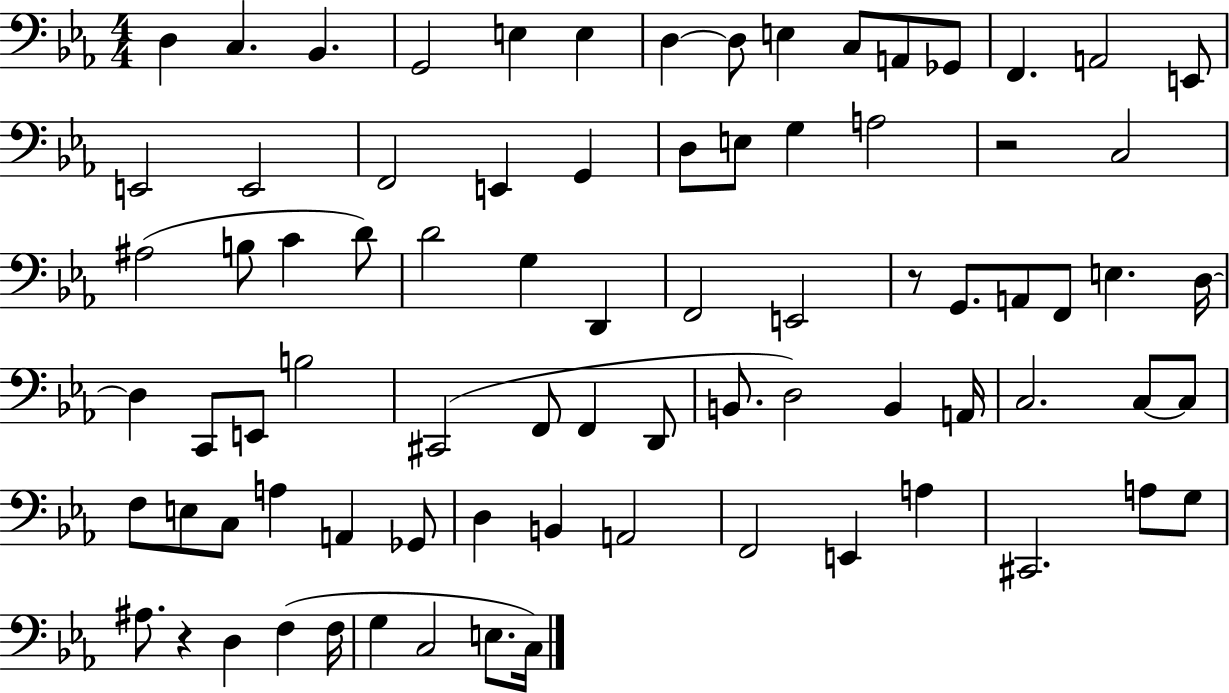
D3/q C3/q. Bb2/q. G2/h E3/q E3/q D3/q D3/e E3/q C3/e A2/e Gb2/e F2/q. A2/h E2/e E2/h E2/h F2/h E2/q G2/q D3/e E3/e G3/q A3/h R/h C3/h A#3/h B3/e C4/q D4/e D4/h G3/q D2/q F2/h E2/h R/e G2/e. A2/e F2/e E3/q. D3/s D3/q C2/e E2/e B3/h C#2/h F2/e F2/q D2/e B2/e. D3/h B2/q A2/s C3/h. C3/e C3/e F3/e E3/e C3/e A3/q A2/q Gb2/e D3/q B2/q A2/h F2/h E2/q A3/q C#2/h. A3/e G3/e A#3/e. R/q D3/q F3/q F3/s G3/q C3/h E3/e. C3/s